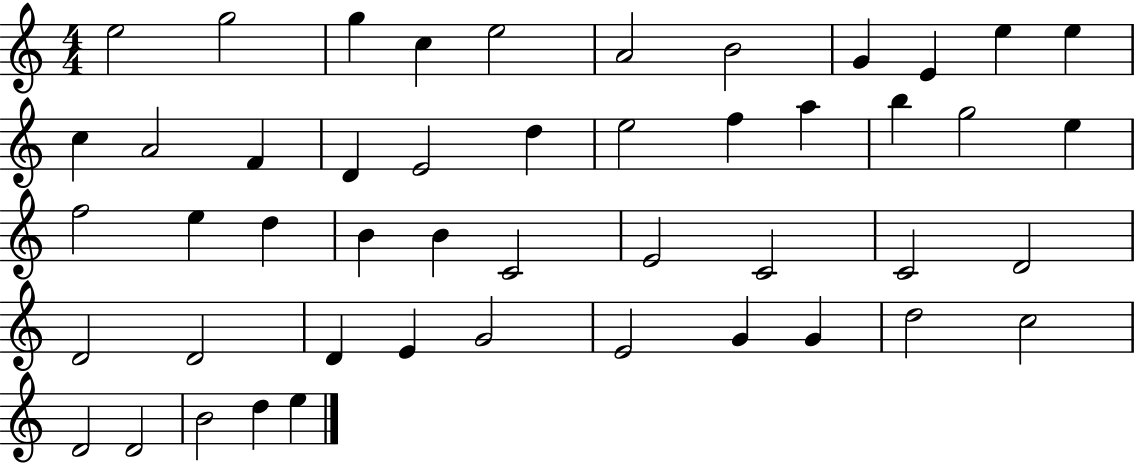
X:1
T:
M:4/4
L:1/8
K:C
e4 g4 | g2 c2 e4 | A4 B4 | G2 E2 e2 e2 |
c2 A4 F2 | D2 E4 d2 | e4 f2 a2 | b2 g4 e2 |
f4 e2 d2 | B2 B2 C4 | E4 C4 | C4 D4 |
D4 D4 | D2 E2 G4 | E4 G2 G2 | d4 c4 |
D4 D4 | B4 d2 e2 |]